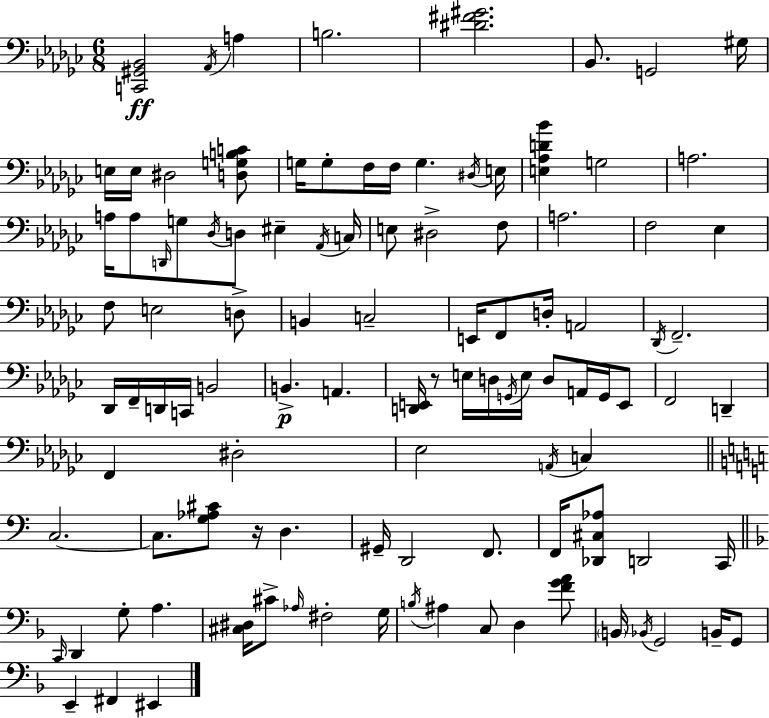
X:1
T:
M:6/8
L:1/8
K:Ebm clef=bass
!ff![=C,,^G,,B,,]4 {/A,,/2} =A,2 | =B,6 | [^D^F^G]6 | B,,3/2 =G,,4 ^G,/2 |
=E,/2 =E,/2 ^D,4 [=D,=G,=B,=C] | =G,/2 .=G, F,/2 F,/2 =G,3 {/^D,/2} =E,/2 | [=E,A,=DB]2 =G,4 | =A,6 |
=A,/2 =A, {=D,,/2} =G, {/_D,/2} =D, !tenuto!^E,2 {/_A,,/2} =C,/2 | =E, !accent!^D,4 F, | =A,6 | F,4 E,2 |
F, =E,4 !accent!=D, | =B,,2 !tenuto!=C,4 | =E,,/2 F,, .=D,/2 =A,,4 | {/D,,/2} !tenuto!F,,6 |
D,,/2 !tenuto!F,,/2 =D,,/2 =C,,/2 =B,,4 | !p!!accent!=B,,3 =A,,3 | [=D,,=E,,]/2 z =E,/2 =D,/2 {/=G,,/2} =E,/2 =D, =A,,/2 =G,,/2 =E,, | F,,4 !tenuto!=D,,2 |
F,,2 .^D,4 | E,4 {/=A,,/2} =C,2 ||
K:C clef=bass
C,6- | C,3/2 [G,_A,^C] z/2 D,3 | !tenuto!^G,,/2 D,,4 F,,3/2 | F,,/2 [_D,,^C,_A,] =D,,4 =C,,/2 ||
K:F clef=bass
{C,,/2} D,,2 .G, A,3 | [^C,^D,]/2 !accent!^C {_A,/2} .^F,4 G,/2 | {/=B,/2} ^A,2 C, D,2 [FG=A] | =B,,/2 {/_B,,/2} G,,4 !tenuto!=B,,/2 G,, |
!tenuto!E,,2 ^F,,2 ^E,,2 |]